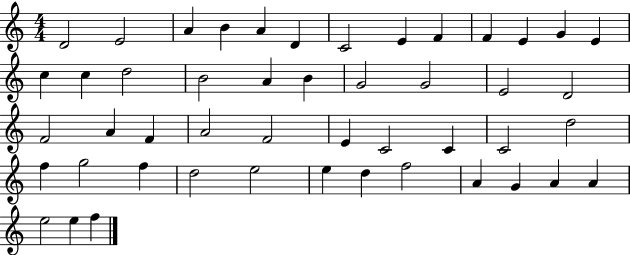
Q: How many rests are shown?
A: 0